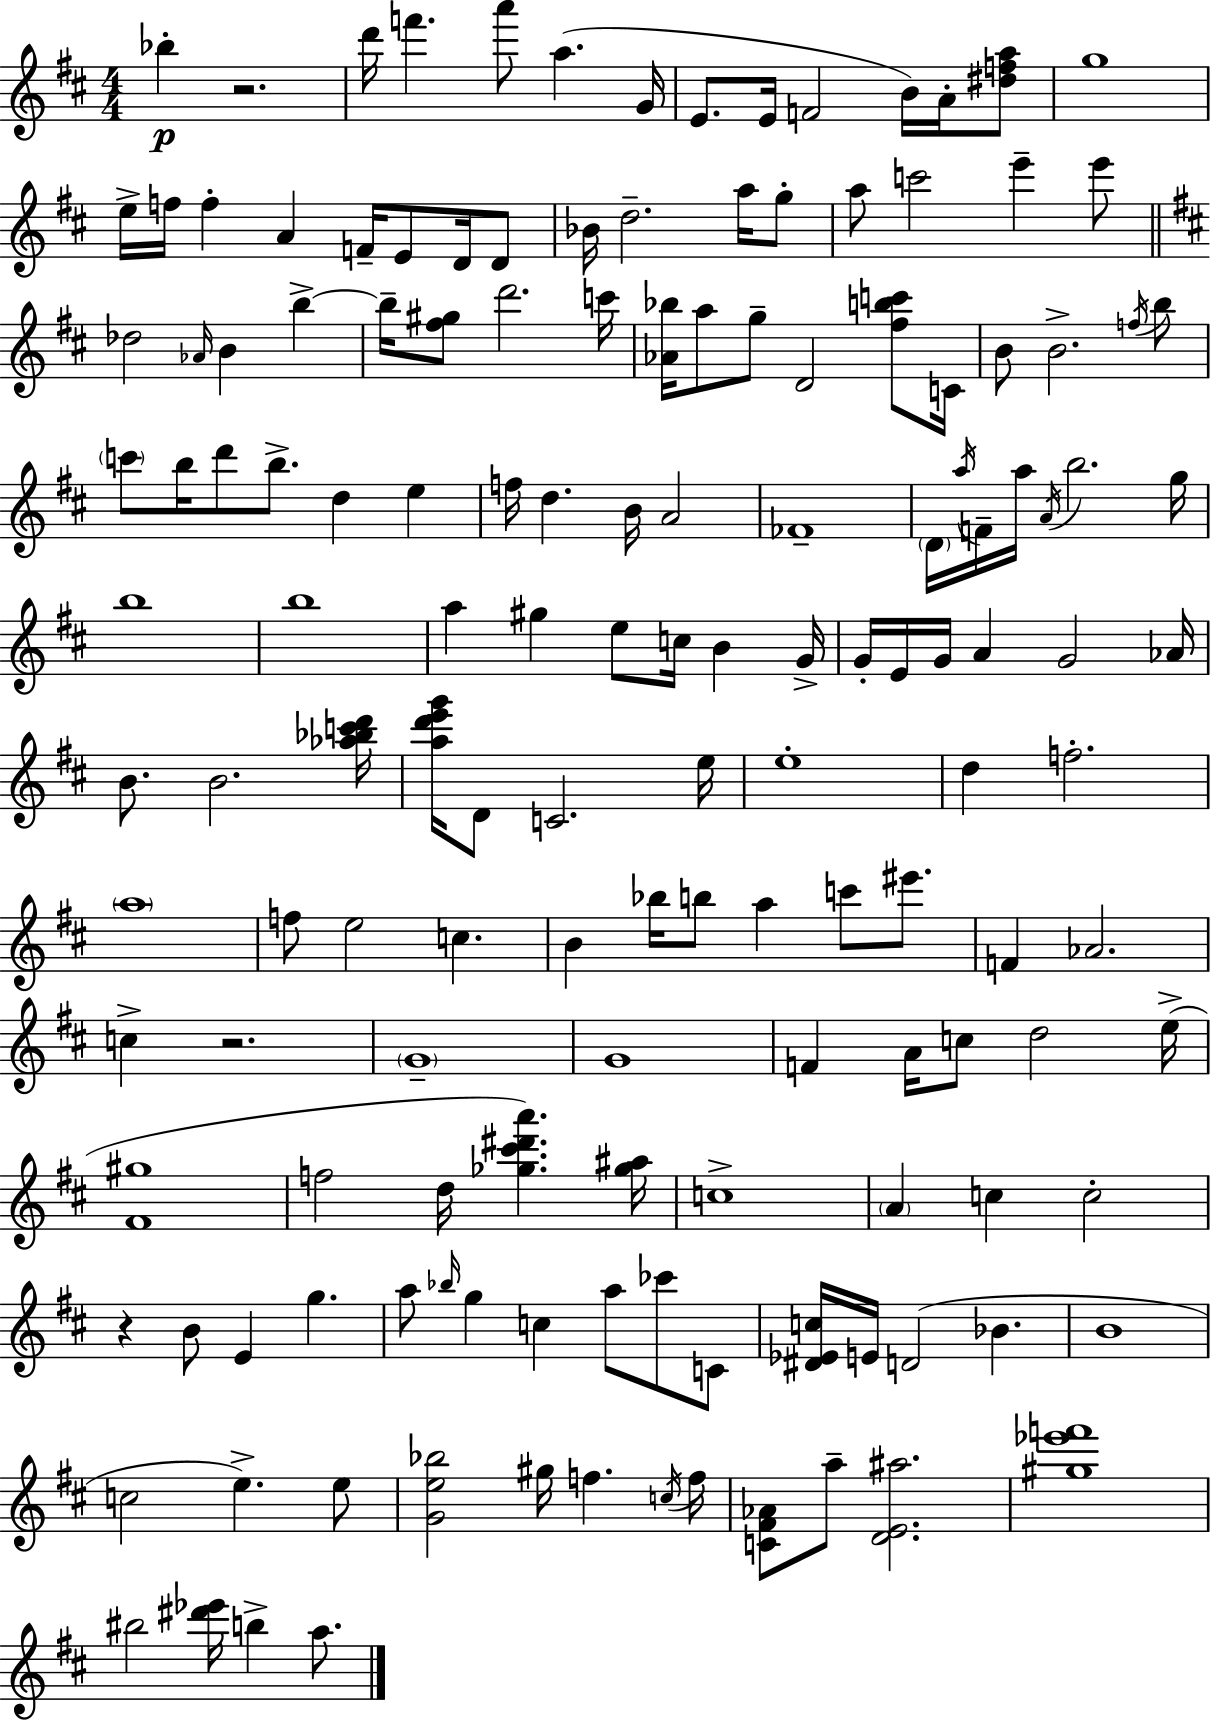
Bb5/q R/h. D6/s F6/q. A6/e A5/q. G4/s E4/e. E4/s F4/h B4/s A4/s [D#5,F5,A5]/e G5/w E5/s F5/s F5/q A4/q F4/s E4/e D4/s D4/e Bb4/s D5/h. A5/s G5/e A5/e C6/h E6/q E6/e Db5/h {Ab4/s} B4/q B5/q B5/s [F#5,G#5]/e D6/h. C6/s [Ab4,Bb5]/s A5/e G5/e D4/h [F#5,B5,C6]/e C4/s B4/e B4/h. {F5/s} B5/e C6/e B5/s D6/e B5/e. D5/q E5/q F5/s D5/q. B4/s A4/h Fb4/w D4/s {A5/s} F4/s A5/s {A4/s} B5/h. G5/s B5/w B5/w A5/q G#5/q E5/e C5/s B4/q G4/s G4/s E4/s G4/s A4/q G4/h Ab4/s B4/e. B4/h. [Ab5,Bb5,C6,D6]/s [A5,D6,E6,G6]/s D4/e C4/h. E5/s E5/w D5/q F5/h. A5/w F5/e E5/h C5/q. B4/q Bb5/s B5/e A5/q C6/e E#6/e. F4/q Ab4/h. C5/q R/h. G4/w G4/w F4/q A4/s C5/e D5/h E5/s [F#4,G#5]/w F5/h D5/s [Gb5,C#6,D#6,A6]/q. [Gb5,A#5]/s C5/w A4/q C5/q C5/h R/q B4/e E4/q G5/q. A5/e {Bb5/s} G5/q C5/q A5/e Cb6/e C4/e [D#4,Eb4,C5]/s E4/s D4/h Bb4/q. B4/w C5/h E5/q. E5/e [G4,E5,Bb5]/h G#5/s F5/q. {C5/s} F5/s [C4,F#4,Ab4]/e A5/e [D4,E4,A#5]/h. [G#5,Eb6,F6]/w B#5/h [D#6,Eb6]/s B5/q A5/e.